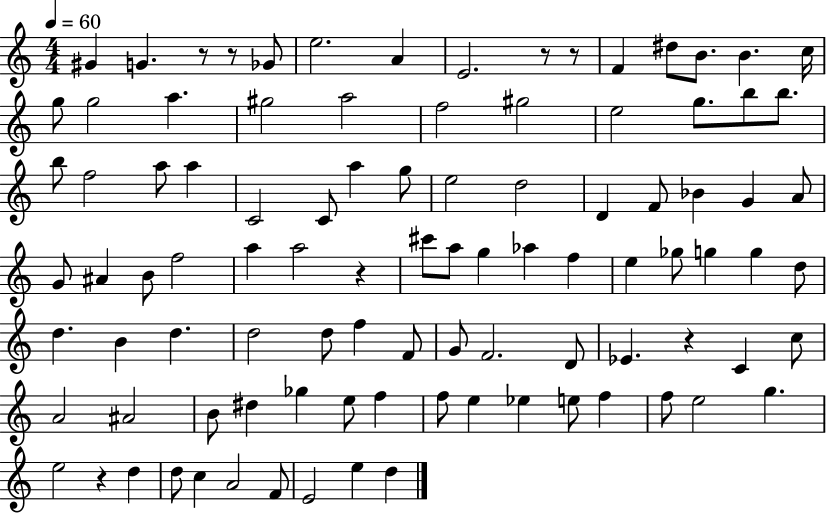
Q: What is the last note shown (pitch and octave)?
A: D5